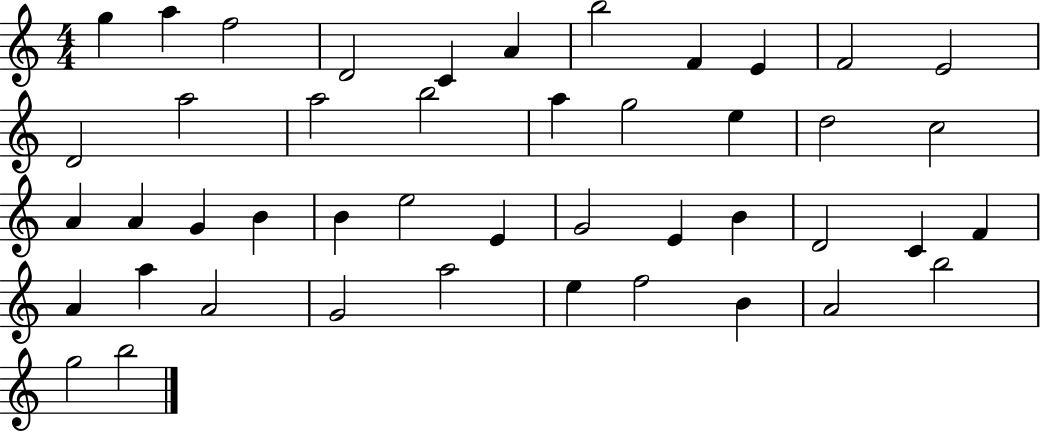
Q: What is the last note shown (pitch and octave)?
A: B5